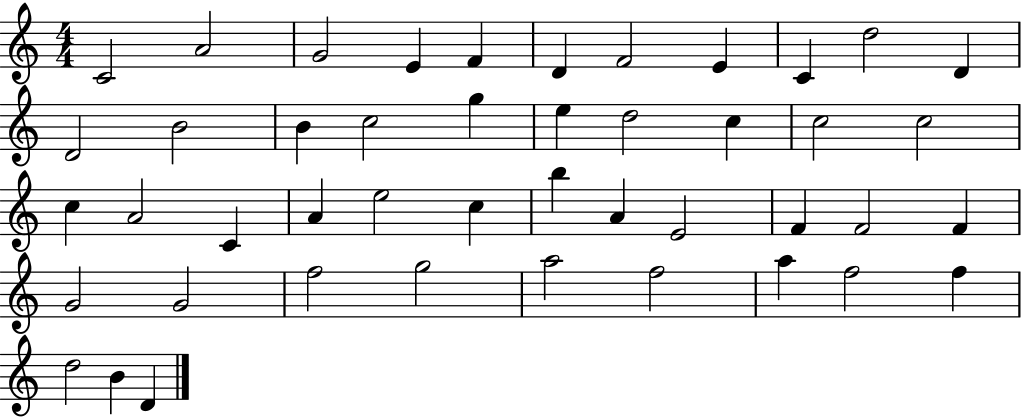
C4/h A4/h G4/h E4/q F4/q D4/q F4/h E4/q C4/q D5/h D4/q D4/h B4/h B4/q C5/h G5/q E5/q D5/h C5/q C5/h C5/h C5/q A4/h C4/q A4/q E5/h C5/q B5/q A4/q E4/h F4/q F4/h F4/q G4/h G4/h F5/h G5/h A5/h F5/h A5/q F5/h F5/q D5/h B4/q D4/q